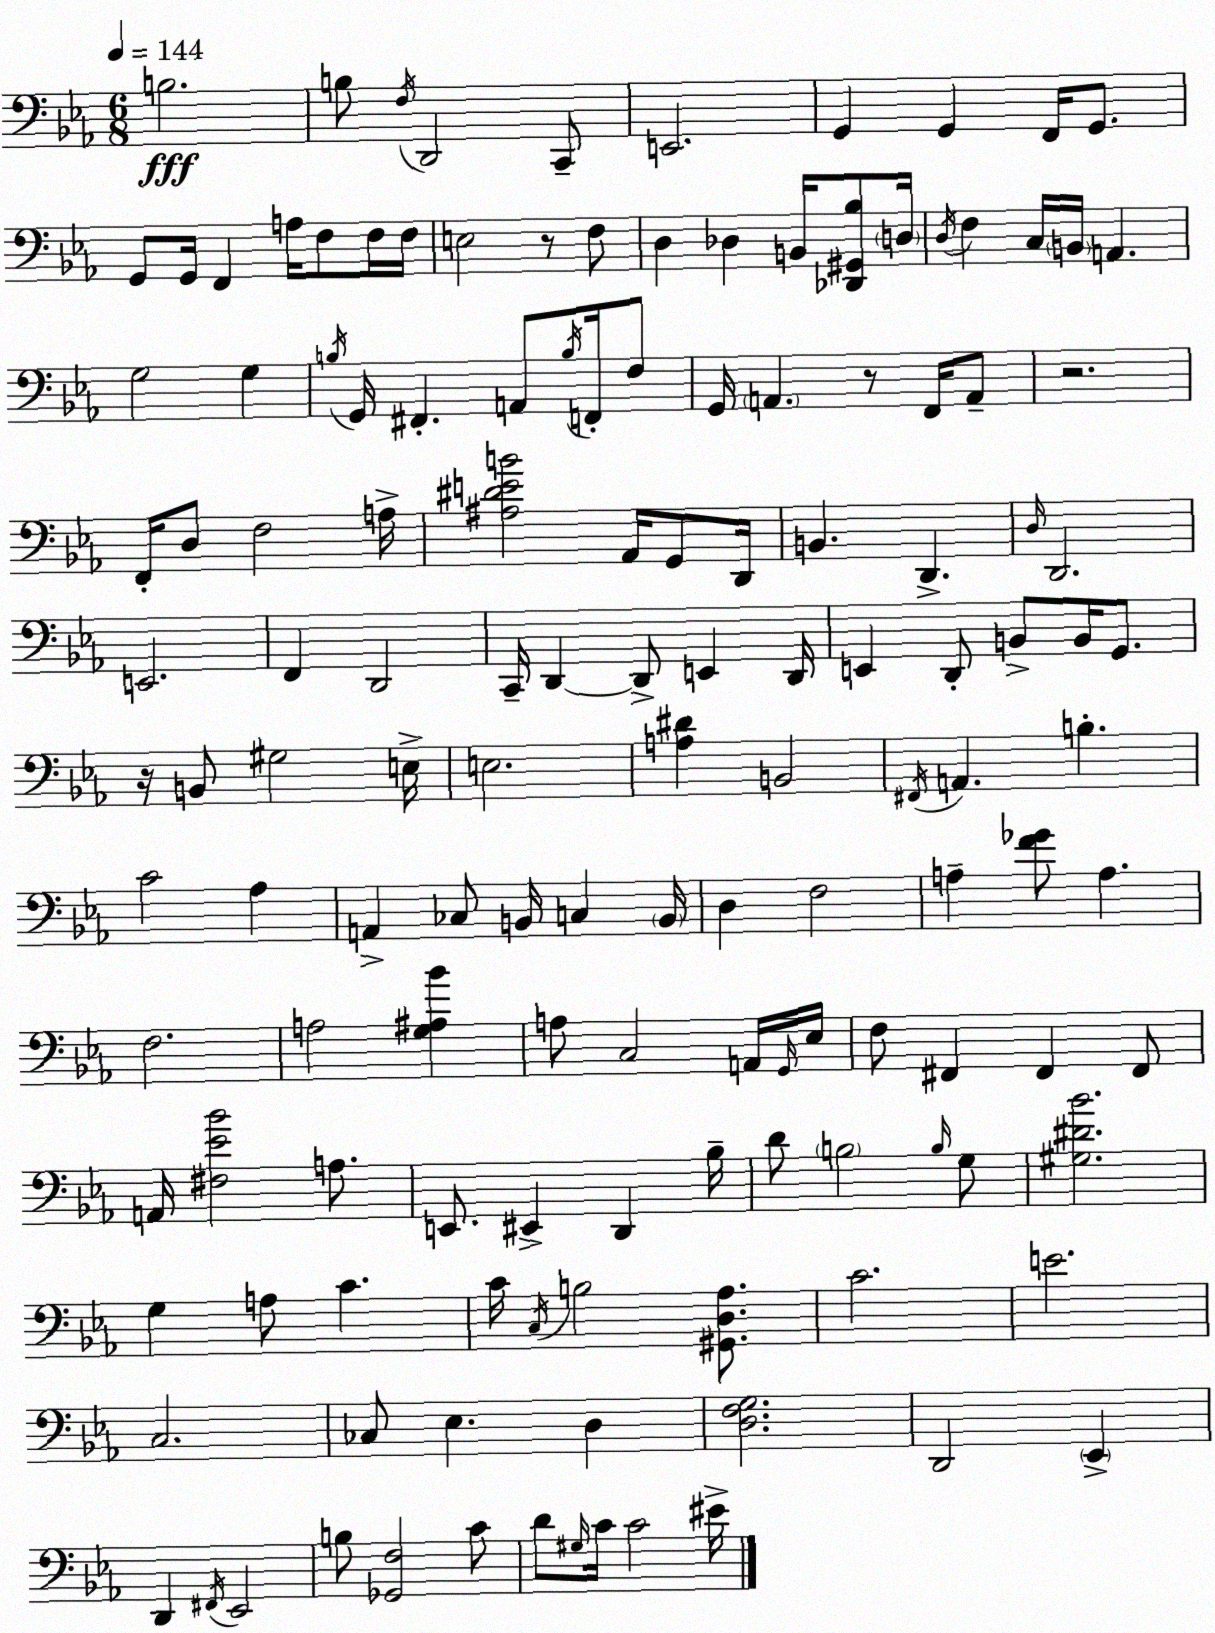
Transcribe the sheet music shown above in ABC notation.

X:1
T:
M:6/8
L:1/8
Q:1/4=144
K:Cm clef=bass
!fff!=B,6 | =B, {/F,/2} D,,4 !tenuto!C,, | =E,,6 | G,,2 G,,2 F,,/2 G,,3/2 |
G,, G,,/2 F,,2 =A,/2 F, F,/2 F,/2 | =E,4 z F, | D,2 _D,2 =B,,/2 [_D,,^G,,_B,] =D,/2 | {/D,/2} F,2 C,/2 =B,,/2 =A,,3 |
G,4 G,2 | {/=B,/2} G,,/2 .^F,,3 =A,, {/=B,/2} .=F,,/2 =F, | G,,/2 =A,,3 z F,,/2 !tenuto!=A,, | z6 |
.F,,/2 D, F,4 !accent!=A,/2 | [^A,^D=E=B]4 _A,,/2 G,, =D,,/2 | =B,,3 !accent!D,,3 | {D,/2} D,,6 |
=E,,6 | F,,2 D,,4 | !tenuto!C,,/2 D,,2- !accent!D,, =E,,2 D,,/2 | =E,,2 .D,, !accent!=B,, =B,,/2 G,,3/2 |
z/2 =B,, ^G,4 !accent!=E,/2 | =E,6 | [=A,^D]2 =B,,4 | {/^F,,/2} =A,,3 .=B,3 |
C4 A,2 | !accent!=A,,2 _C, =B,,/2 =C,2 =B,,/2 | D,2 F,4 | !tenuto!=A,2 [F_G] =A,3 |
F,6 | =A,4 [G,^A,B]2 | =A, C,4 =A,,/2 {G,,/2} E,/2 | F, ^F,,2 ^F,,2 ^F,, |
=A,,/2 [^F,EB]4 =A,3/2 | =E,,3/2 !accent!^E,,2 D,,2 !tenuto!B,/2 | D =B,4 {=B,/2} G, | [^G,^DB]6 |
G,2 =A, C3 | C/2 {/C,/2} =B,4 [^G,,D,A,]3/2 | C6 | =E6 |
C,6 | _C, E,3 D,2 | [D,F,G,]6 | D,,4 !accent!E,,2 |
D,,2 {/^F,,/2} E,,4 | =B, [_G,,F,]4 C | D {^G,/2} C/2 C4 !accent!^E/2 |]